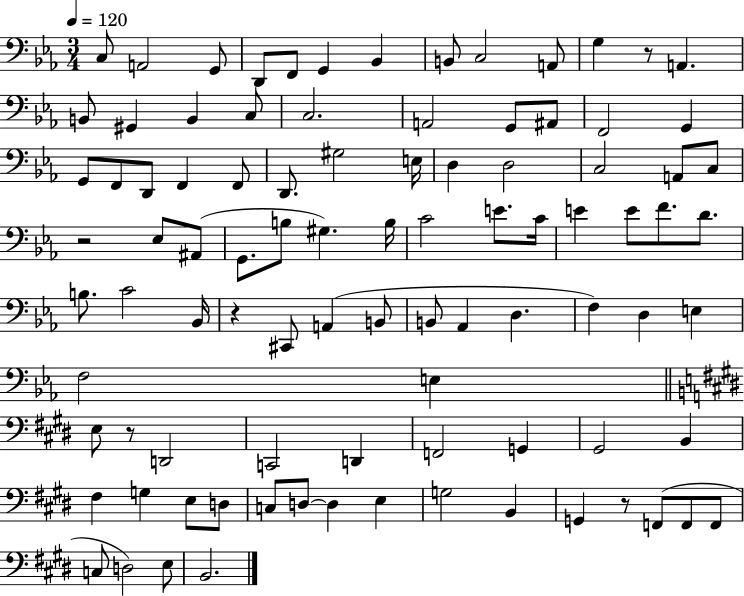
C3/e A2/h G2/e D2/e F2/e G2/q Bb2/q B2/e C3/h A2/e G3/q R/e A2/q. B2/e G#2/q B2/q C3/e C3/h. A2/h G2/e A#2/e F2/h G2/q G2/e F2/e D2/e F2/q F2/e D2/e. G#3/h E3/s D3/q D3/h C3/h A2/e C3/e R/h Eb3/e A#2/e G2/e. B3/e G#3/q. B3/s C4/h E4/e. C4/s E4/q E4/e F4/e. D4/e. B3/e. C4/h Bb2/s R/q C#2/e A2/q B2/e B2/e Ab2/q D3/q. F3/q D3/q E3/q F3/h E3/q E3/e R/e D2/h C2/h D2/q F2/h G2/q G#2/h B2/q F#3/q G3/q E3/e D3/e C3/e D3/e D3/q E3/q G3/h B2/q G2/q R/e F2/e F2/e F2/e C3/e D3/h E3/e B2/h.